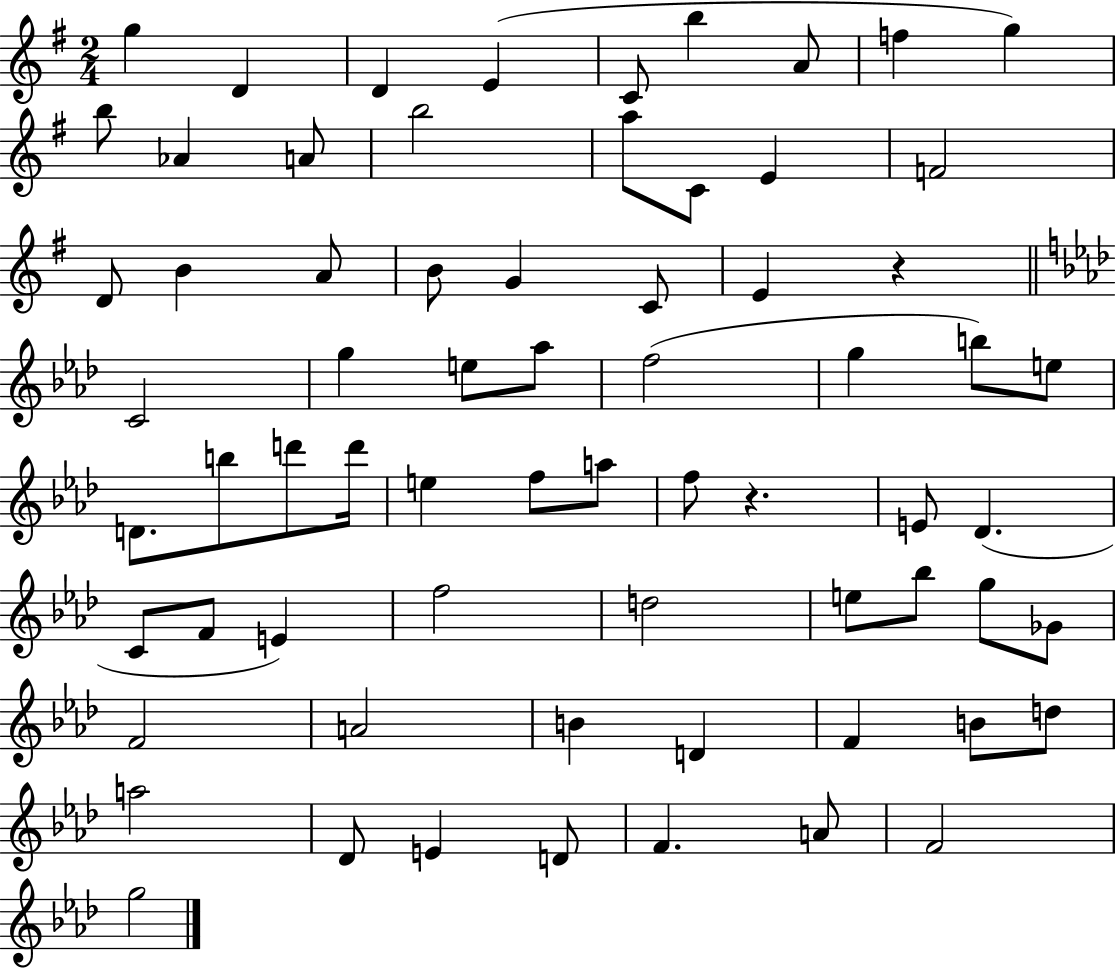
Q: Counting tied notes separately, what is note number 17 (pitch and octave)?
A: F4